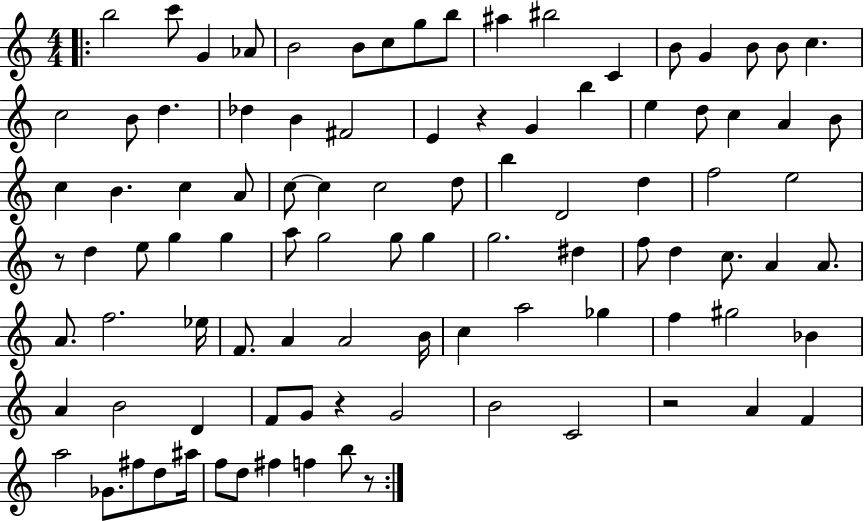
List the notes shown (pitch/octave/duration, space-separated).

B5/h C6/e G4/q Ab4/e B4/h B4/e C5/e G5/e B5/e A#5/q B#5/h C4/q B4/e G4/q B4/e B4/e C5/q. C5/h B4/e D5/q. Db5/q B4/q F#4/h E4/q R/q G4/q B5/q E5/q D5/e C5/q A4/q B4/e C5/q B4/q. C5/q A4/e C5/e C5/q C5/h D5/e B5/q D4/h D5/q F5/h E5/h R/e D5/q E5/e G5/q G5/q A5/e G5/h G5/e G5/q G5/h. D#5/q F5/e D5/q C5/e. A4/q A4/e. A4/e. F5/h. Eb5/s F4/e. A4/q A4/h B4/s C5/q A5/h Gb5/q F5/q G#5/h Bb4/q A4/q B4/h D4/q F4/e G4/e R/q G4/h B4/h C4/h R/h A4/q F4/q A5/h Gb4/e. F#5/e D5/e A#5/s F5/e D5/e F#5/q F5/q B5/e R/e